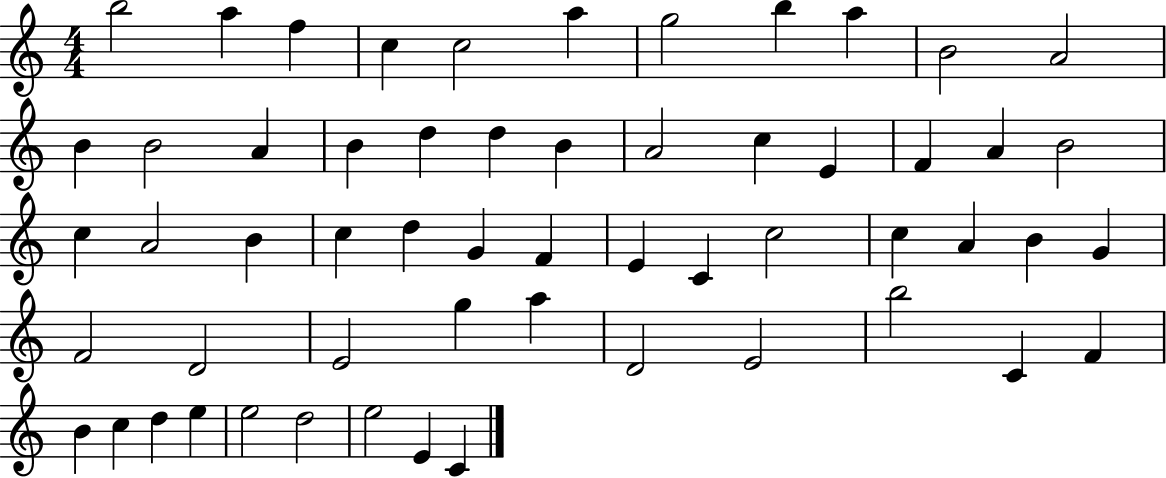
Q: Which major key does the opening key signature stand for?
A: C major